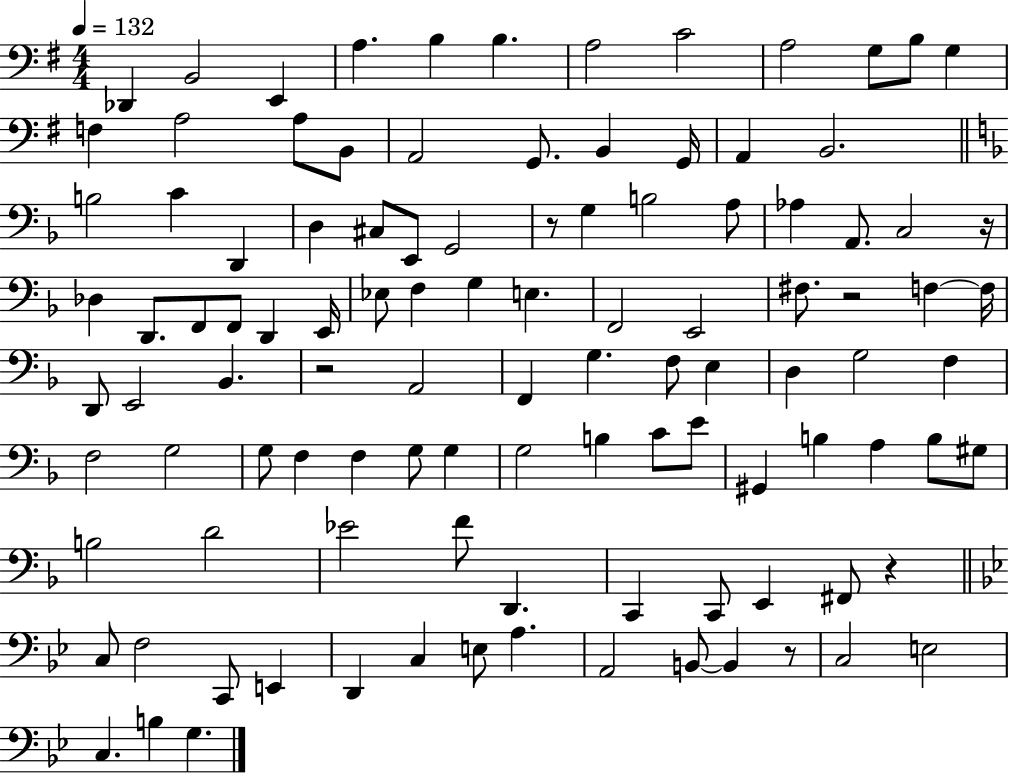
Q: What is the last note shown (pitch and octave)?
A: G3